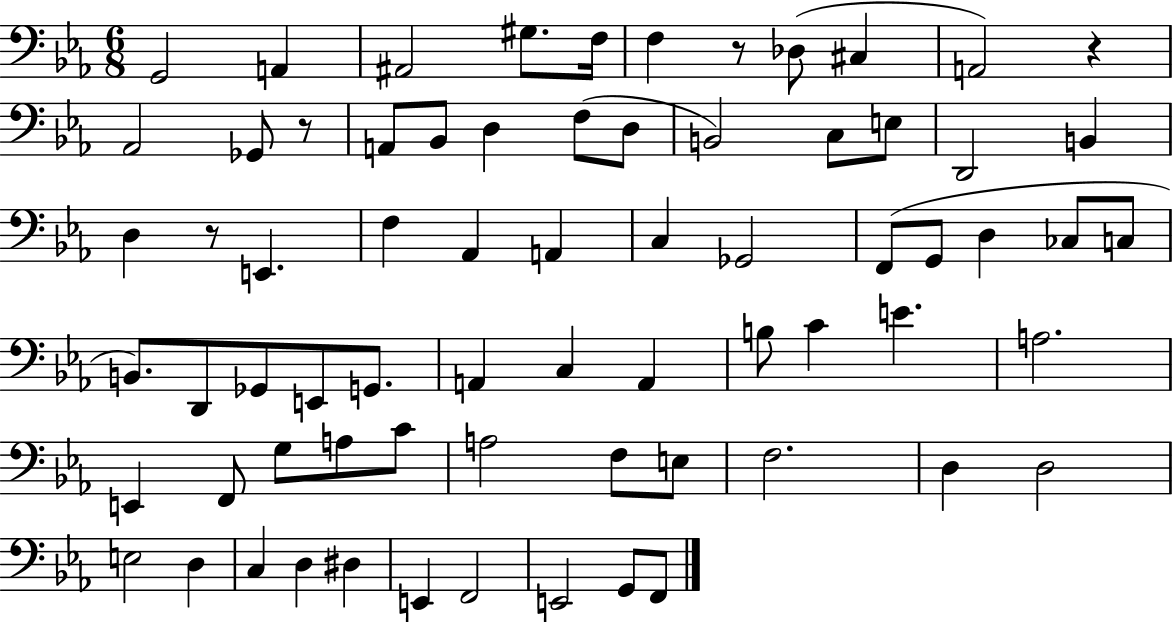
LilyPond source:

{
  \clef bass
  \numericTimeSignature
  \time 6/8
  \key ees \major
  g,2 a,4 | ais,2 gis8. f16 | f4 r8 des8( cis4 | a,2) r4 | \break aes,2 ges,8 r8 | a,8 bes,8 d4 f8( d8 | b,2) c8 e8 | d,2 b,4 | \break d4 r8 e,4. | f4 aes,4 a,4 | c4 ges,2 | f,8( g,8 d4 ces8 c8 | \break b,8.) d,8 ges,8 e,8 g,8. | a,4 c4 a,4 | b8 c'4 e'4. | a2. | \break e,4 f,8 g8 a8 c'8 | a2 f8 e8 | f2. | d4 d2 | \break e2 d4 | c4 d4 dis4 | e,4 f,2 | e,2 g,8 f,8 | \break \bar "|."
}